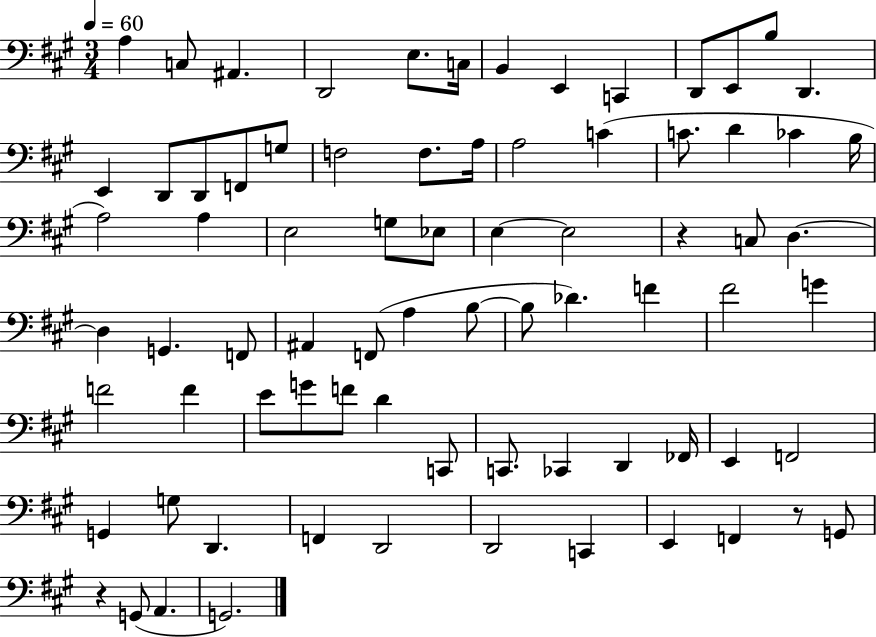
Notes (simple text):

A3/q C3/e A#2/q. D2/h E3/e. C3/s B2/q E2/q C2/q D2/e E2/e B3/e D2/q. E2/q D2/e D2/e F2/e G3/e F3/h F3/e. A3/s A3/h C4/q C4/e. D4/q Cb4/q B3/s A3/h A3/q E3/h G3/e Eb3/e E3/q E3/h R/q C3/e D3/q. D3/q G2/q. F2/e A#2/q F2/e A3/q B3/e B3/e Db4/q. F4/q F#4/h G4/q F4/h F4/q E4/e G4/e F4/e D4/q C2/e C2/e. Cb2/q D2/q Fb2/s E2/q F2/h G2/q G3/e D2/q. F2/q D2/h D2/h C2/q E2/q F2/q R/e G2/e R/q G2/e A2/q. G2/h.